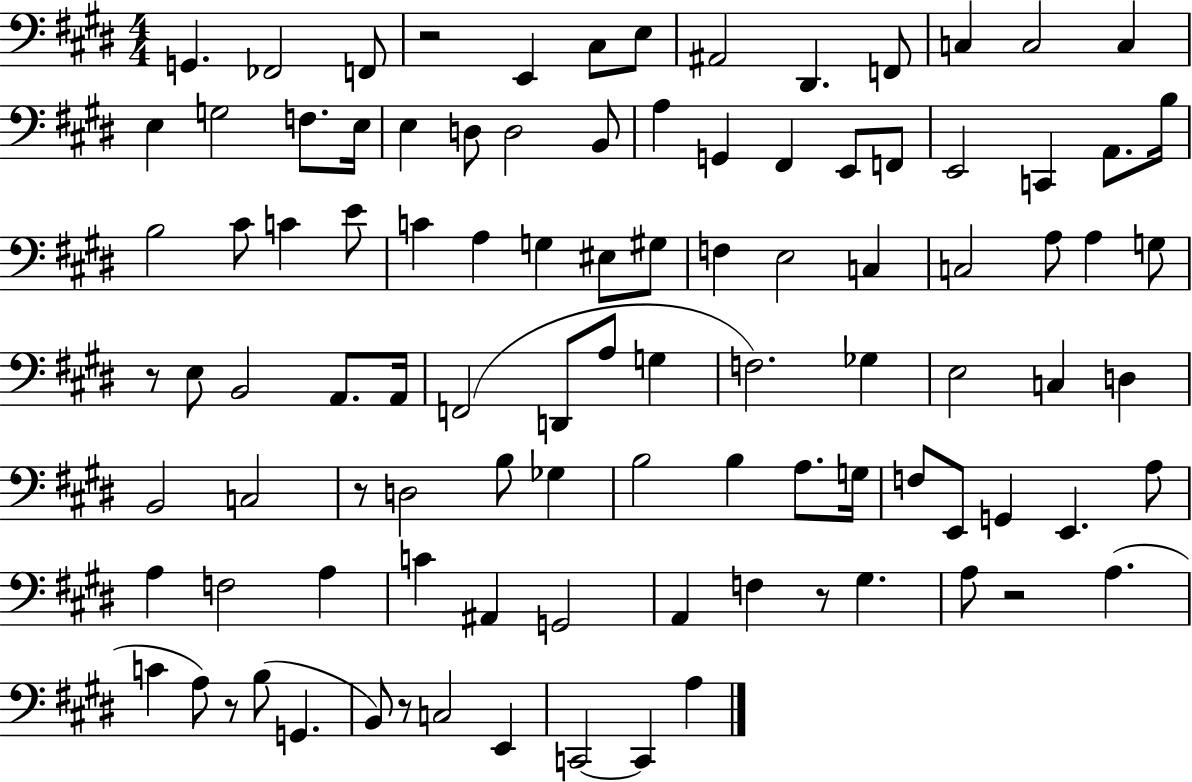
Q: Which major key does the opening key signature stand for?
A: E major